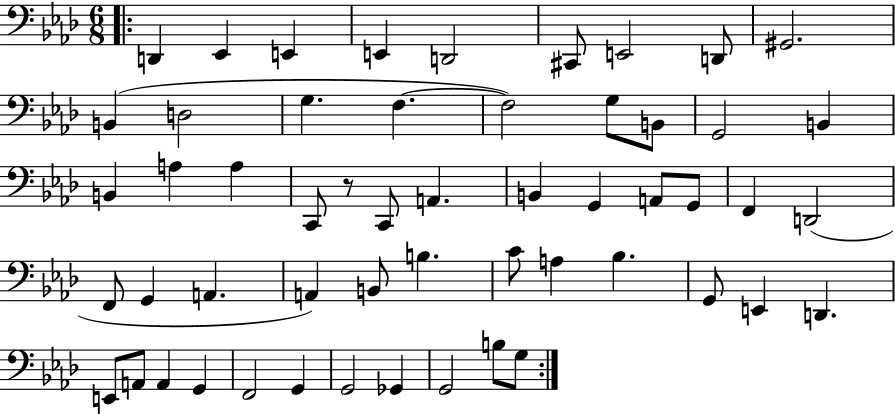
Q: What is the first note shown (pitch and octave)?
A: D2